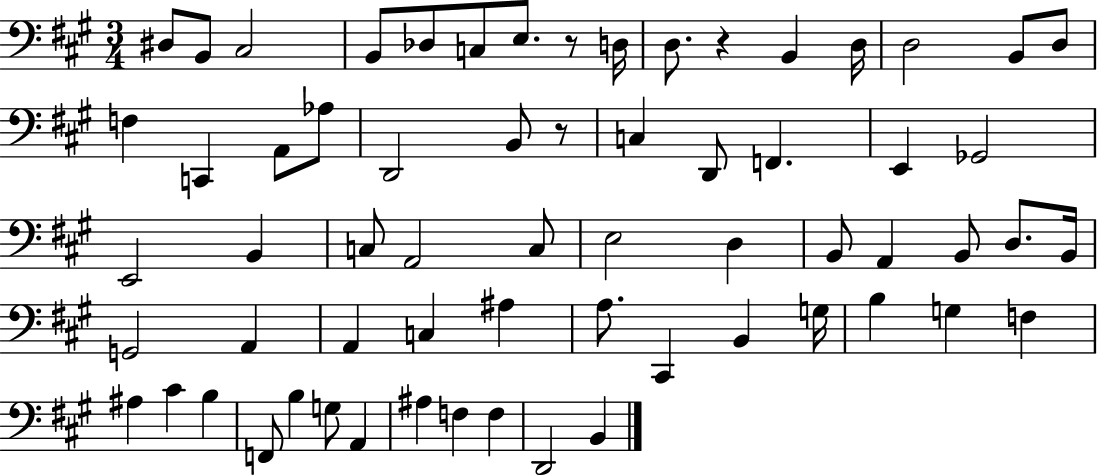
X:1
T:
M:3/4
L:1/8
K:A clef=bass
^D, B,, C,4 | B,, _D, =C, E,3/2 z =D,/2 | D,3/2 z2 B,,2 D,/2 | D,4 B,, D, |
=F,2 =C,,2 A,, _A, | D,,4 B,, z | =C,2 D,, =F,,3 | E,,2 _G,,4 |
E,,4 B,,2 | =C, A,,4 =C, | E,4 D,2 | B,, A,,2 B,, D,3/2 B,,/2 |
=G,,4 A,,2 | A,,2 =C,2 ^A,2 | A,3/2 C,,2 B,,2 =G,/2 | B,2 =G,2 =F,2 |
^A,2 C2 B,2 | =F,, B,2 =G, A,,2 | ^A,2 =F,2 =F,2 | D,,4 B,,2 |]